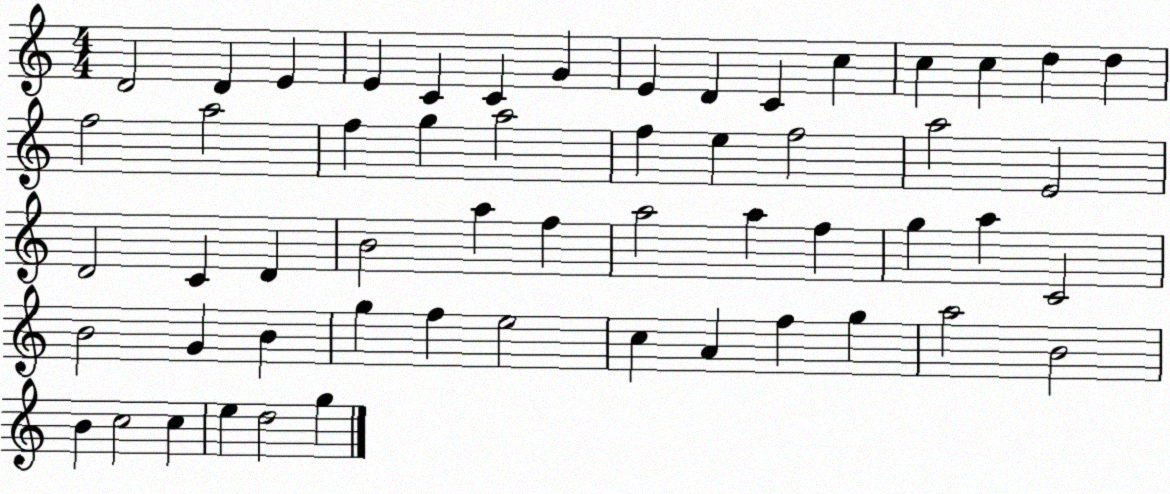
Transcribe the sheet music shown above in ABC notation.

X:1
T:
M:4/4
L:1/8
K:C
D4 D2 E2 | E2 C2 C2 G2 | E2 D2 C2 c2 | c2 c2 d2 d2 |
f4 a4 | f2 g2 a4 | f2 e2 f4 | a4 E4 |
D4 C2 D2 | B4 a2 f2 | a4 a2 f2 | g2 a2 C4 |
B4 G2 B2 | g2 f2 e4 | c2 A2 f2 g2 | a4 B4 |
B2 c4 c2 | e2 d4 g2 |]